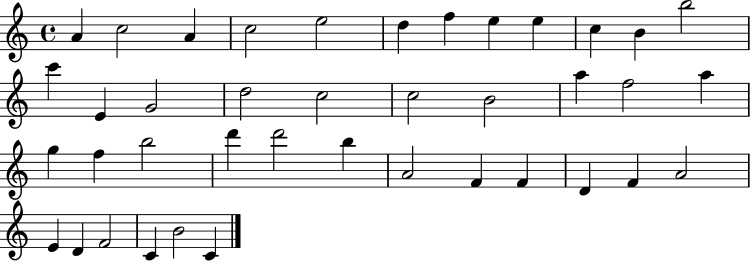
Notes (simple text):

A4/q C5/h A4/q C5/h E5/h D5/q F5/q E5/q E5/q C5/q B4/q B5/h C6/q E4/q G4/h D5/h C5/h C5/h B4/h A5/q F5/h A5/q G5/q F5/q B5/h D6/q D6/h B5/q A4/h F4/q F4/q D4/q F4/q A4/h E4/q D4/q F4/h C4/q B4/h C4/q